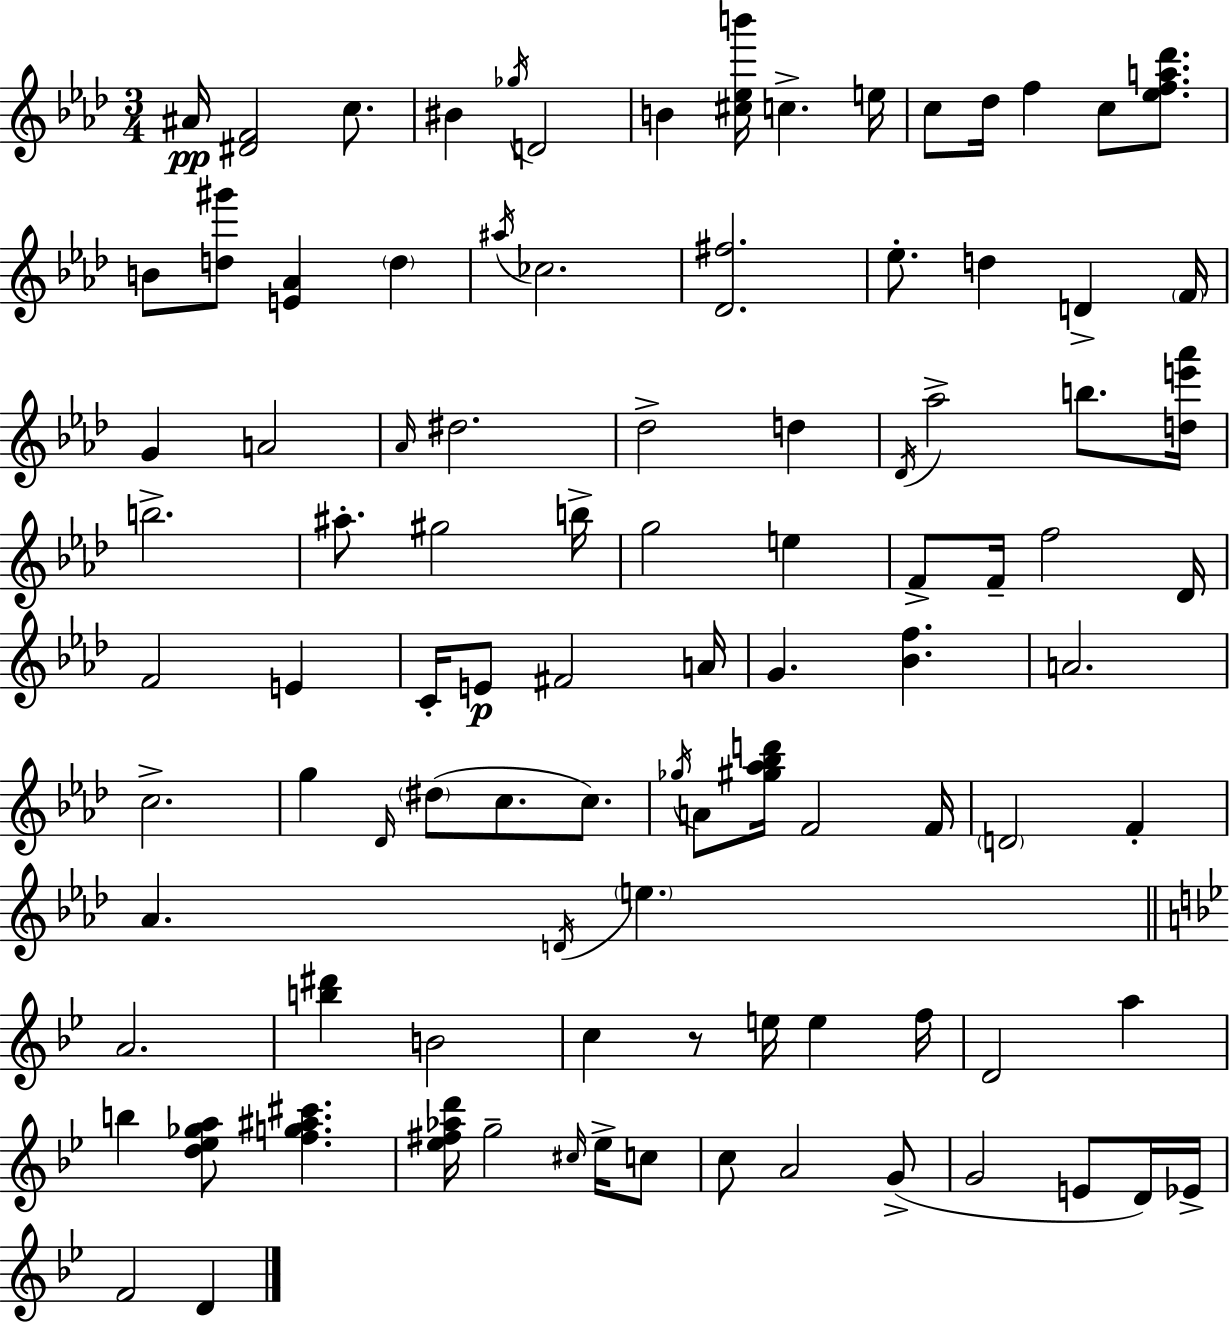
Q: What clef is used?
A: treble